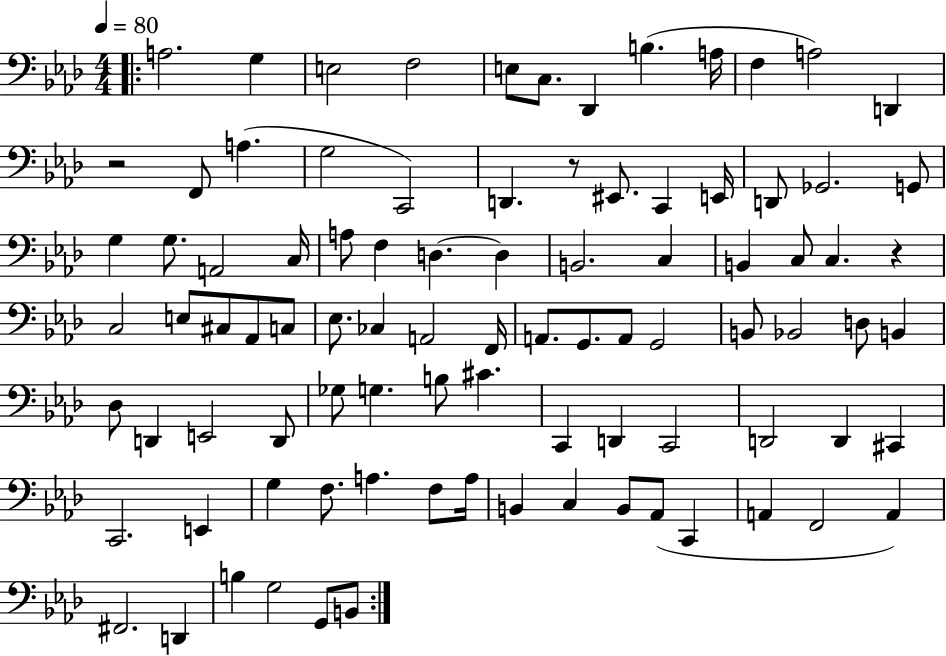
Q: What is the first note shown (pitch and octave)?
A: A3